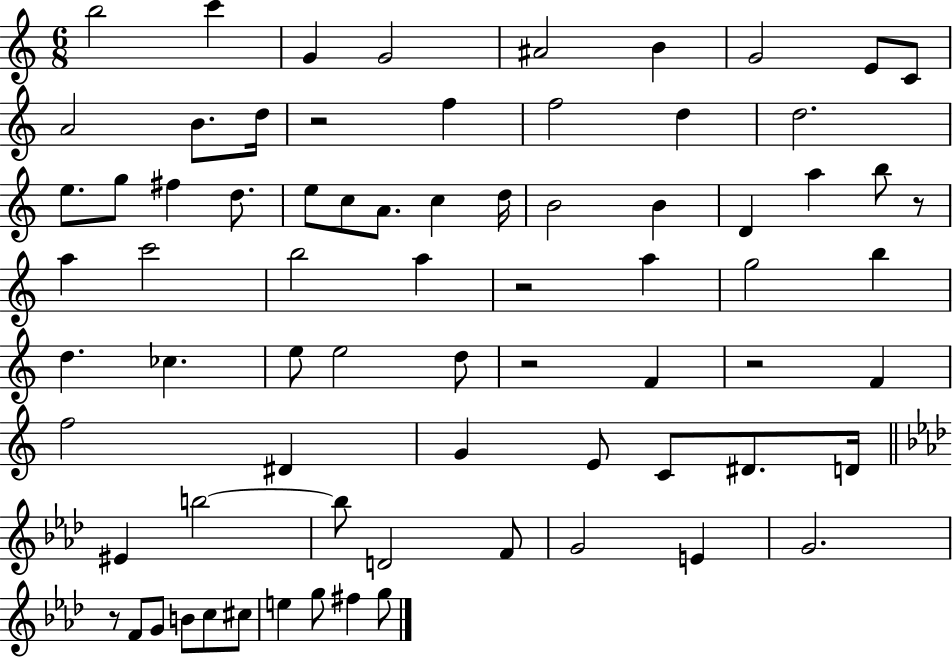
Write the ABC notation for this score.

X:1
T:
M:6/8
L:1/8
K:C
b4 c'2 | G2 G4 | ^A4 B2 | G4 E C |
A4 B3/2 d/2 | z4 f2 | f4 d2 | d6 |
e3/2 g ^f2 d3/2 | e c A3/2 c2 d/2 | B4 B2 | D2 a2 b z |
a2 c'4 | b4 a2 | z4 a2 | g4 b2 |
d3 _c3 | e e4 d | z4 F2 | z4 F2 |
f4 ^D2 | G2 E C ^D3/2 =D/2 ||
K:Ab
^E2 =b4- | =b =D4 F | G4 =E2 | G6 |
z F G =B c ^c | =e2 g ^f2 g |]